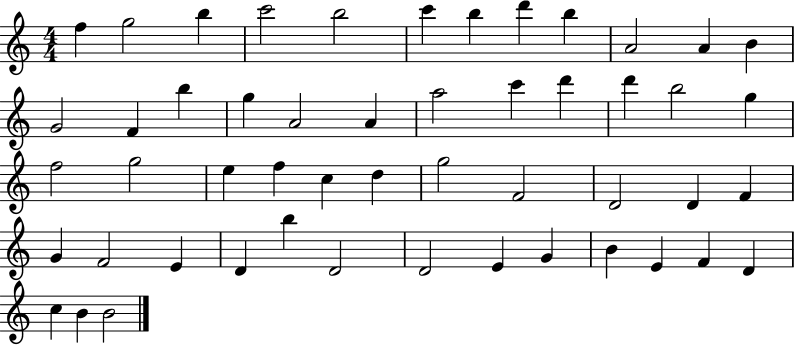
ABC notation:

X:1
T:
M:4/4
L:1/8
K:C
f2 g4 b2 | c'4 b4 | c'2 b2 d'2 b2 | A4 A2 B2 |
G4 F2 b2 | g2 A4 A2 | a4 c'2 d'2 | d'2 b4 g2 |
f4 g4 | e2 f2 c2 d2 | g4 F4 | D4 D2 F2 |
G2 F4 E2 | D2 b2 D4 | D4 E2 G2 | B2 E2 F2 D2 |
c2 B2 B4 |]